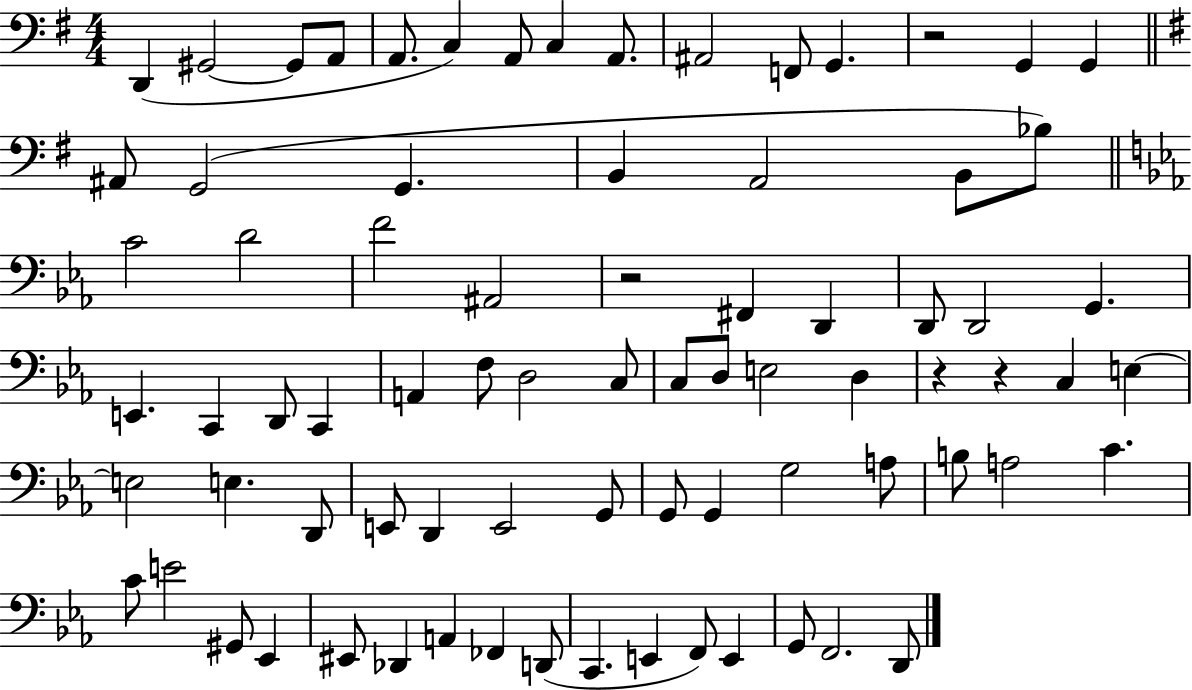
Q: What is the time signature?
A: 4/4